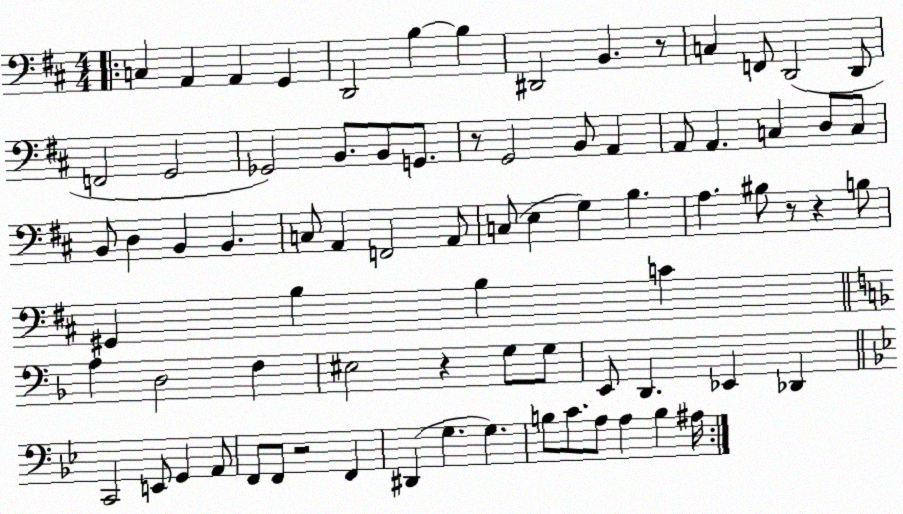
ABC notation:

X:1
T:
M:4/4
L:1/8
K:D clef=bass
|: =C,2 A,,2 A,,2 G,,2 | D,,4 B,2- B,2 | ^D,,4 B,,3 z | =C,2 =F,, (D,,4 D,, |
=F,,4 G,,4 | _G,,4) B,,3/2 B,, =G,,3/2 | z G,,4 B,, A,,2 | A,, A,,3 =C,2 D, =C, |
B,, D,2 B,,2 B,,3 | =C, A,,2 =F,,4 A,, | (=C, E,2 G,2) B,3 | A,3 ^B, z z2 =B, |
^G,,2 B,2 B,2 =C2 ||
K:F clef=bass
A,2 D,4 F,2 | ^E,4 z2 G, G, | E,, D,,3 _E,,2 _D,,2 ||
K:Gm clef=bass
C,,4 =E,, G,,2 A,, | F,, F,, z4 F,,2 | (^D,,2 G,3 G,3) | =B, C3/2 A, A,2 =B,2 ^A,/2 :|